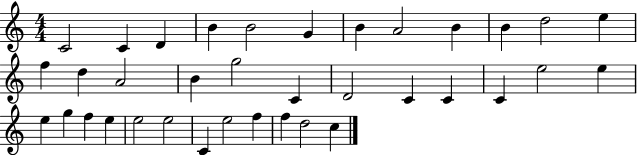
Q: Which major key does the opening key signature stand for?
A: C major